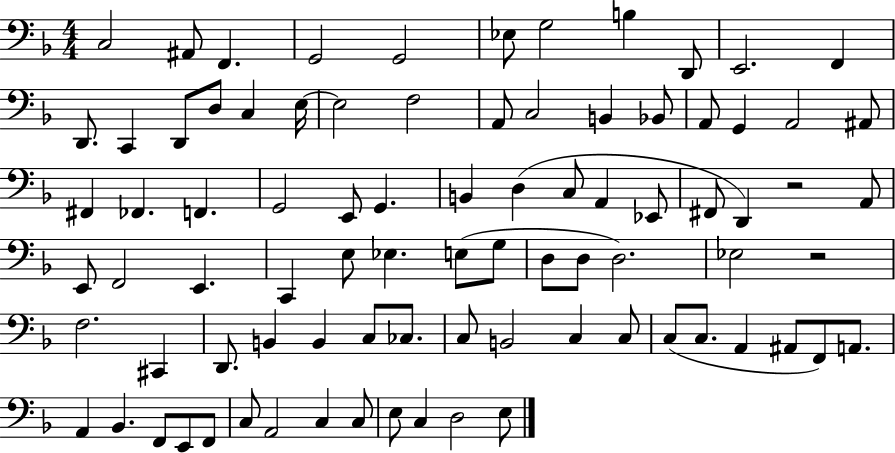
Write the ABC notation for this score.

X:1
T:
M:4/4
L:1/8
K:F clef=bass
C,4 ^A,, F,,3 | G,,4 G,,4 | _E, G,4 =B,2 D,, | E,,6 F,,2 |
D,,3/2 C,,2 D,, D, C,2 E,/2- | E,4 F,4 | A,, C,4 =B,,2 _B,, | A,, G,,2 A,,4 ^A,, |
^F,,2 _F,,3 =F,,3 | G,,4 E,, G,,3 | =B,,2 (D,2 C, A,,2 _E,, | ^F,, D,,2) z4 A,, |
E,, F,,4 E,,3 | C,,2 E, _E,3 (=E, G, | D, D, D,6) | _E,4 z4 |
F,6 ^C,,2 | D,,3/2 =B,,2 =B,,2 C, _C,3/2 | C, =B,,4 C,2 C, | (C, C,3/2 A,,2 ^A,, F,,) =A,,3/2 |
A,,2 B,,3 F,, E,, F,, | C, A,,4 C,2 C, | E, C,2 D,4 E, |]